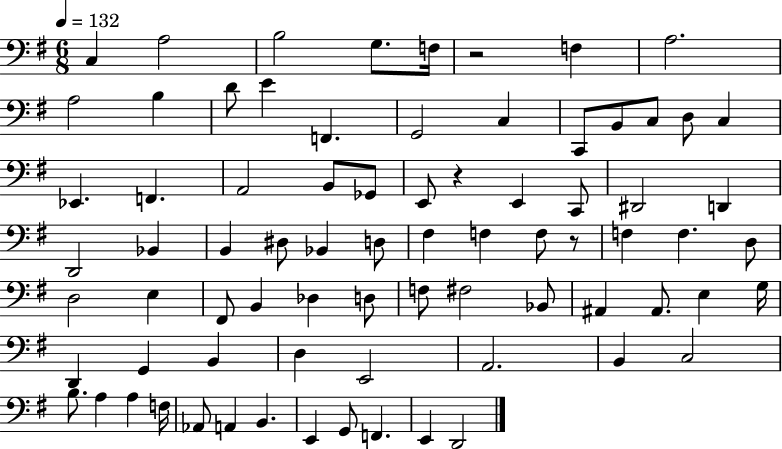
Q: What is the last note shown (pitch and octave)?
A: D2